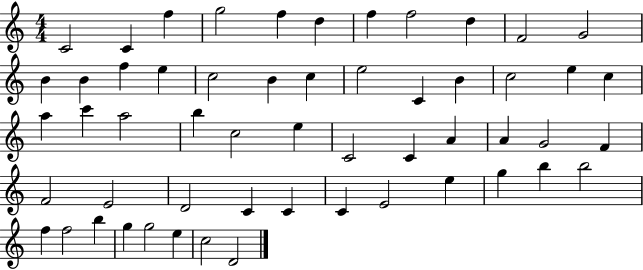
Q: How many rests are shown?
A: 0